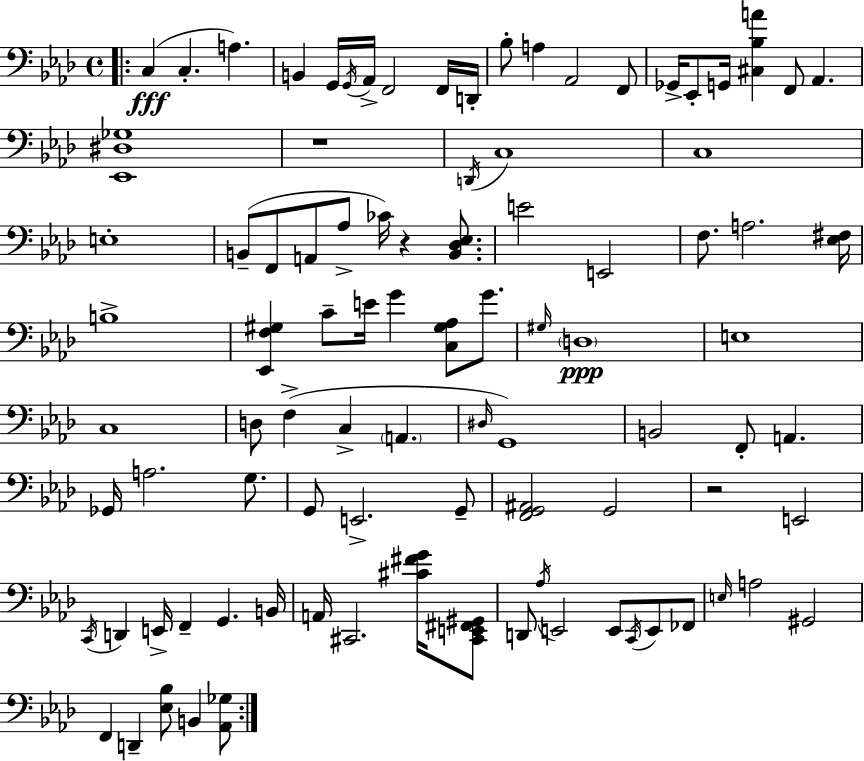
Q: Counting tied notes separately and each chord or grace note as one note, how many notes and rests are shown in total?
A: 93